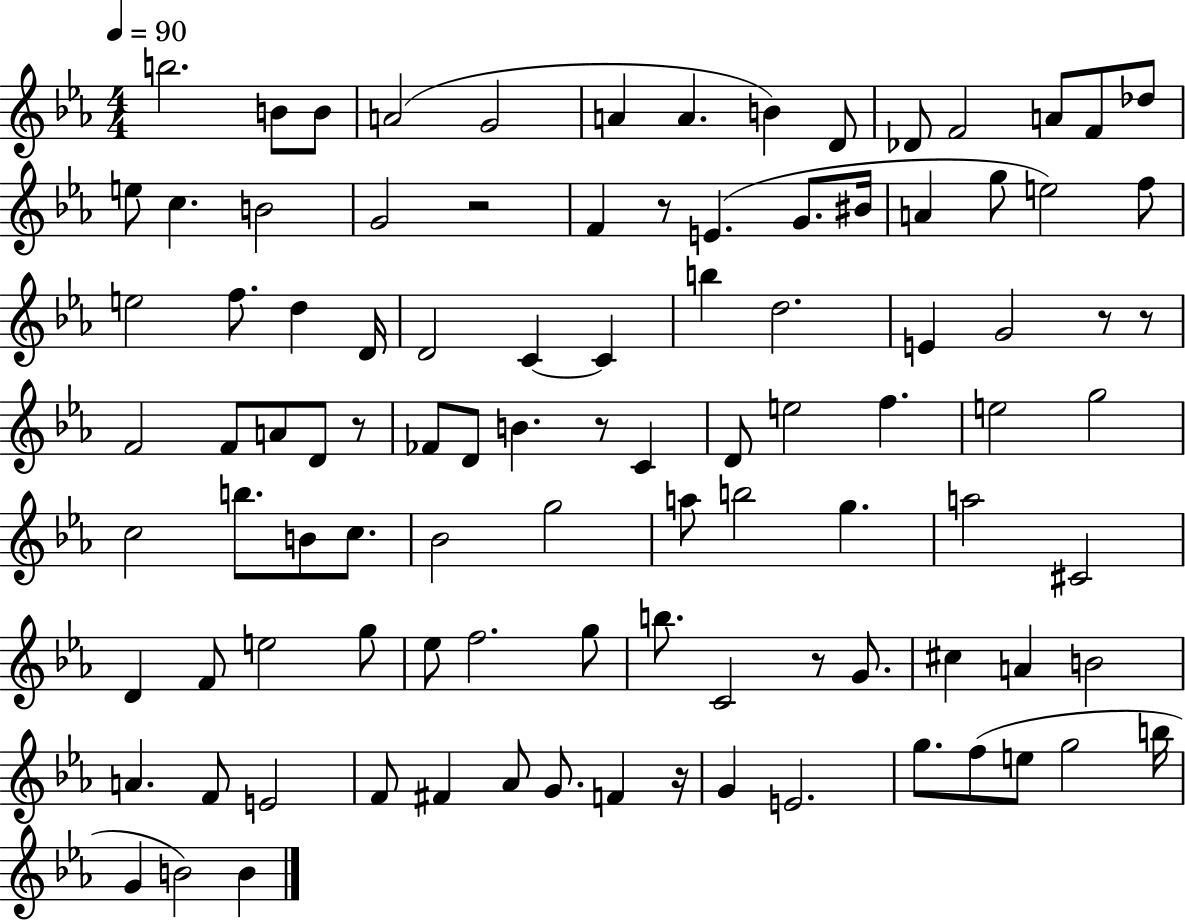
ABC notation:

X:1
T:
M:4/4
L:1/8
Q:1/4=90
K:Eb
=b6 =B =B | (=A4 G4 | =A2 =A3 =B2) D | _D F4 =A F _d |
=e c3 =B4 | G4 z4 | F2 z (=E3 G3/2 ^B/2 | =A2 g =e4) f |
=e4 f3/2 d2 D/2 | D4 C2- C2 | =b2 d6 | =E2 G4 z z |
F4 F =A D z | _F D =B3 z C2 | D =e4 f3 | =e4 g4 |
c4 =b3/2 =B c3/2 | B4 g4 | =a =b4 g3 | =a4 ^C4 |
D2 F =e4 g | e f6 g | =b3/2 C4 z G3/2 | ^c2 =A2 =B4 |
=A3 F =E4 | F ^F2 A G3/2 =F2 z/2 | G2 =E6 | g3/2 (f =e g4 =b/2 |
G2 =B4) =B2 |]